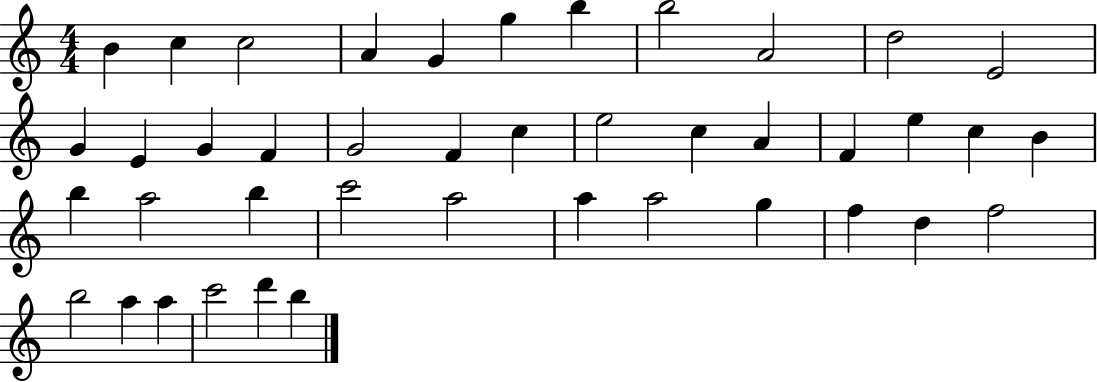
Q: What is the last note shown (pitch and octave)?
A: B5